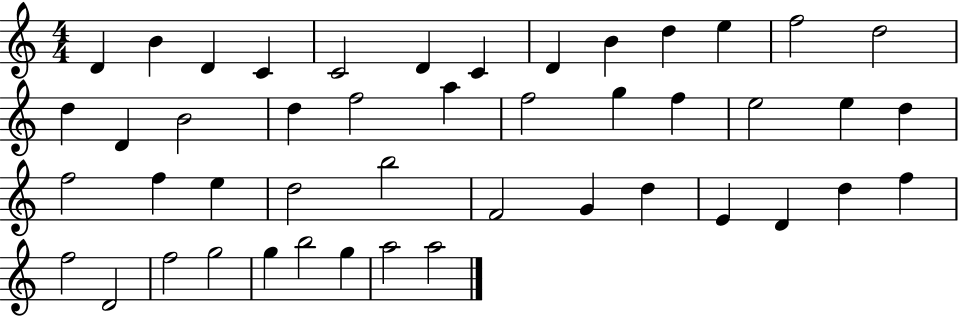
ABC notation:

X:1
T:
M:4/4
L:1/8
K:C
D2 B2 D2 C2 | C4 D2 C2 | D2 B2 d2 e2 | f4 d4 |
d2 D2 B4 | d2 f4 a2 | f4 g2 f2 | e4 e2 d2 |
f4 f2 e2 | d4 b4 | F4 G2 d2 | E2 D2 d2 f2 |
f4 D4 | f4 g4 | g2 b4 g2 | a4 a4 |]